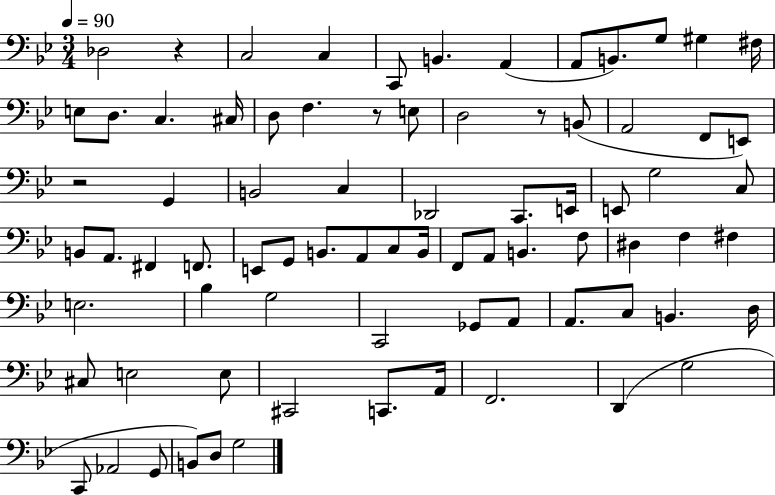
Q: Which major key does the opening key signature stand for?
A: Bb major